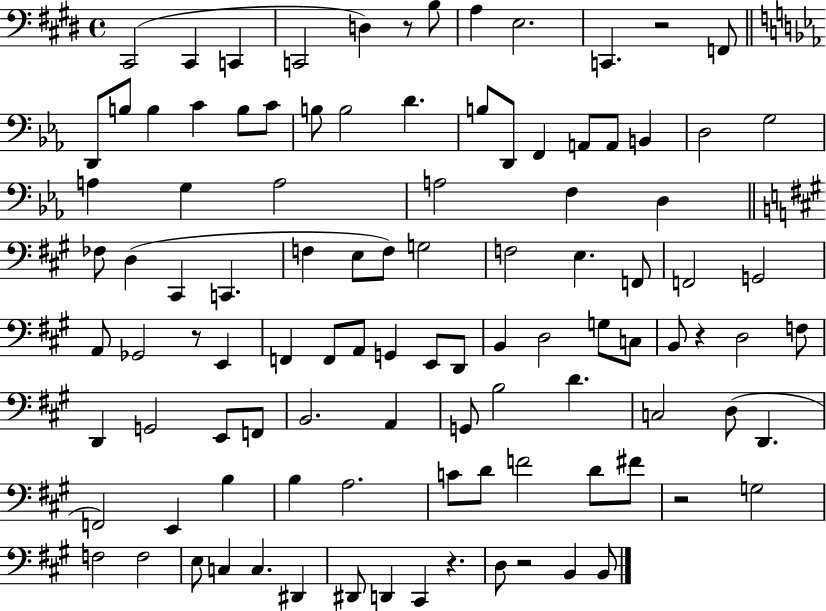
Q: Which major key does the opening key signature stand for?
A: E major